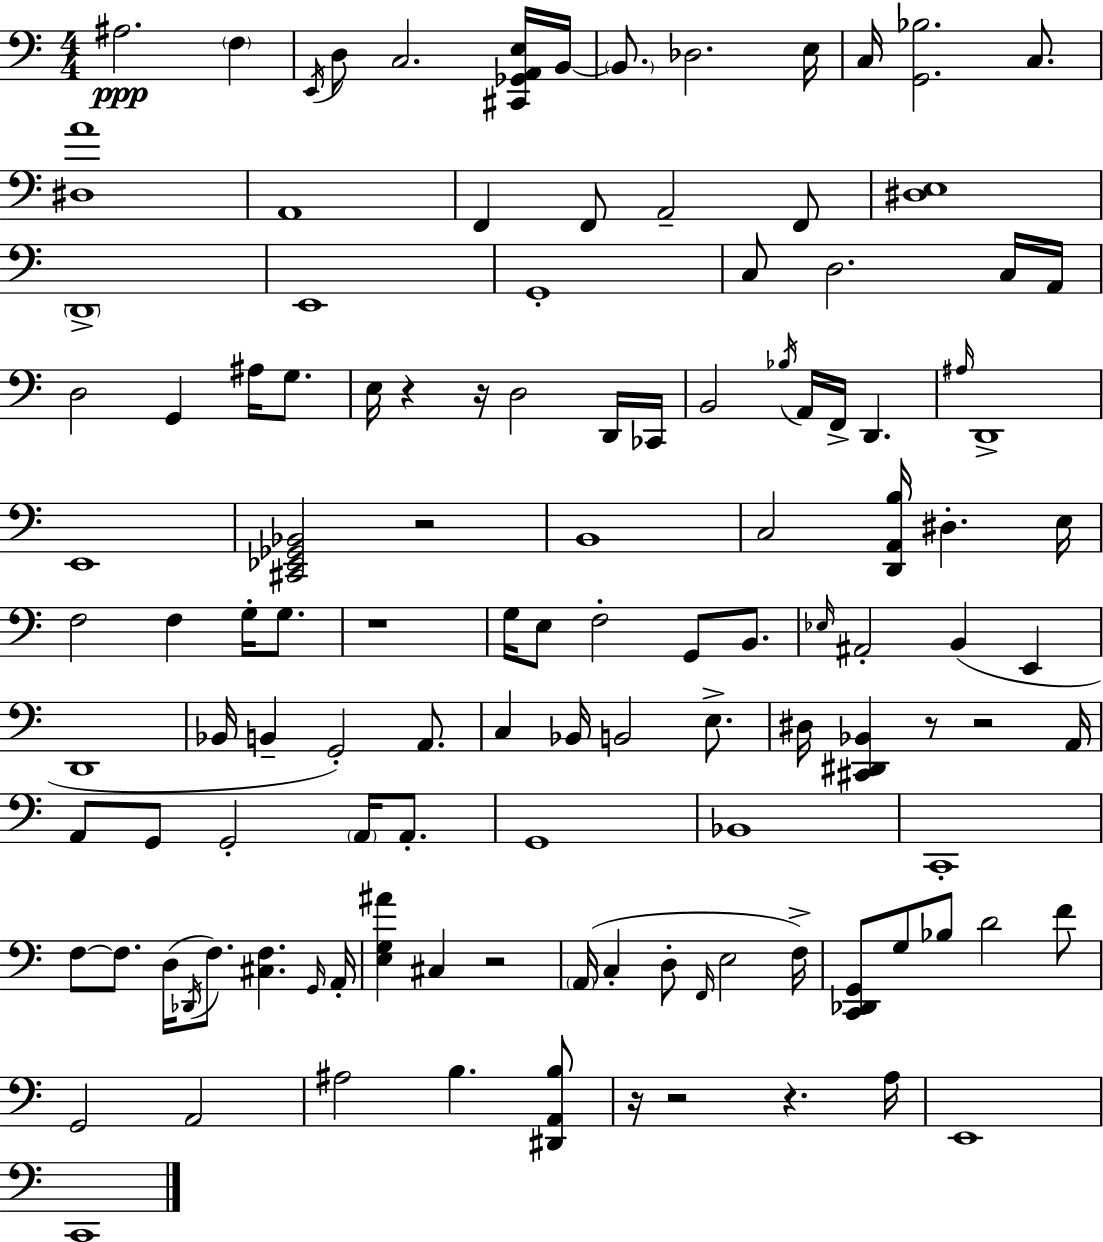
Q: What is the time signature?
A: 4/4